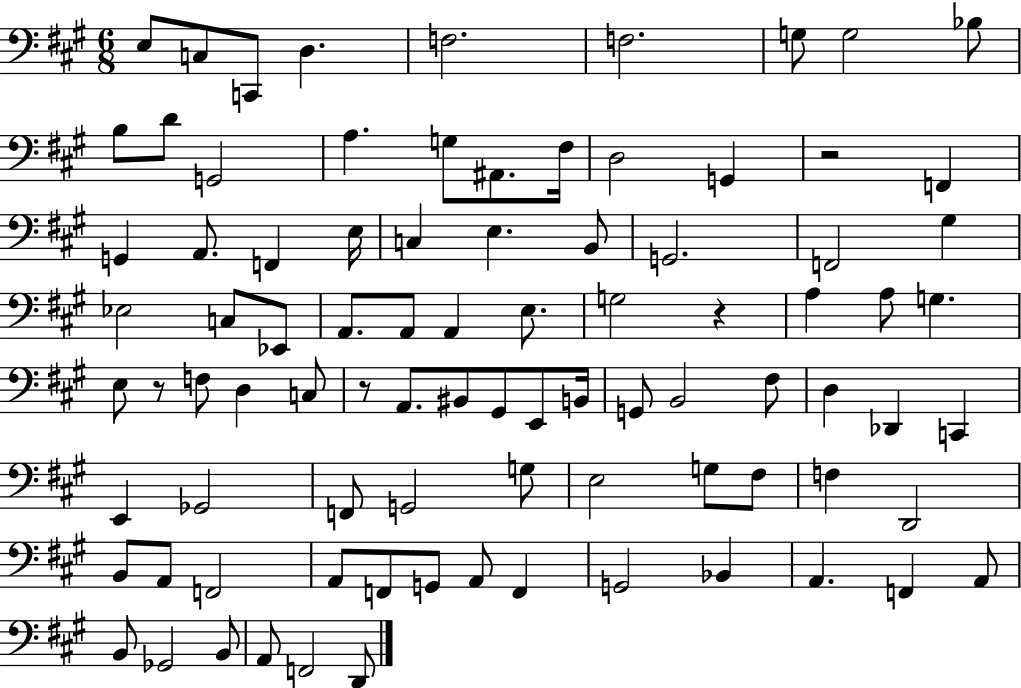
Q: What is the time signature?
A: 6/8